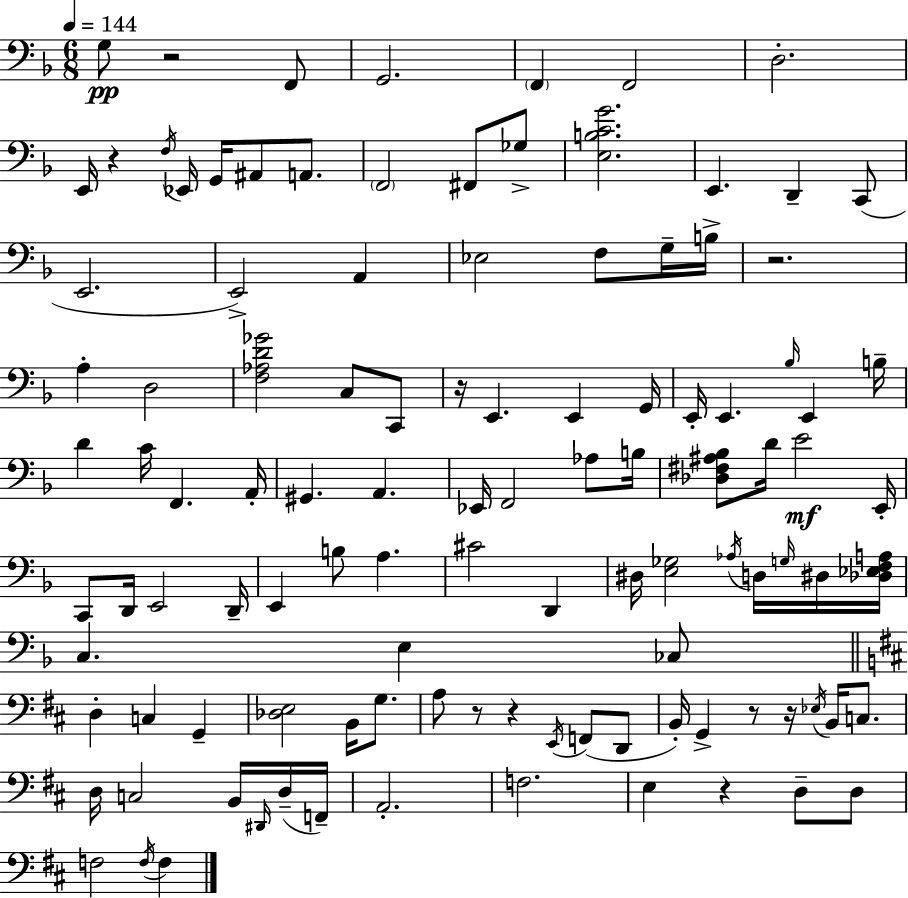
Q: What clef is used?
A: bass